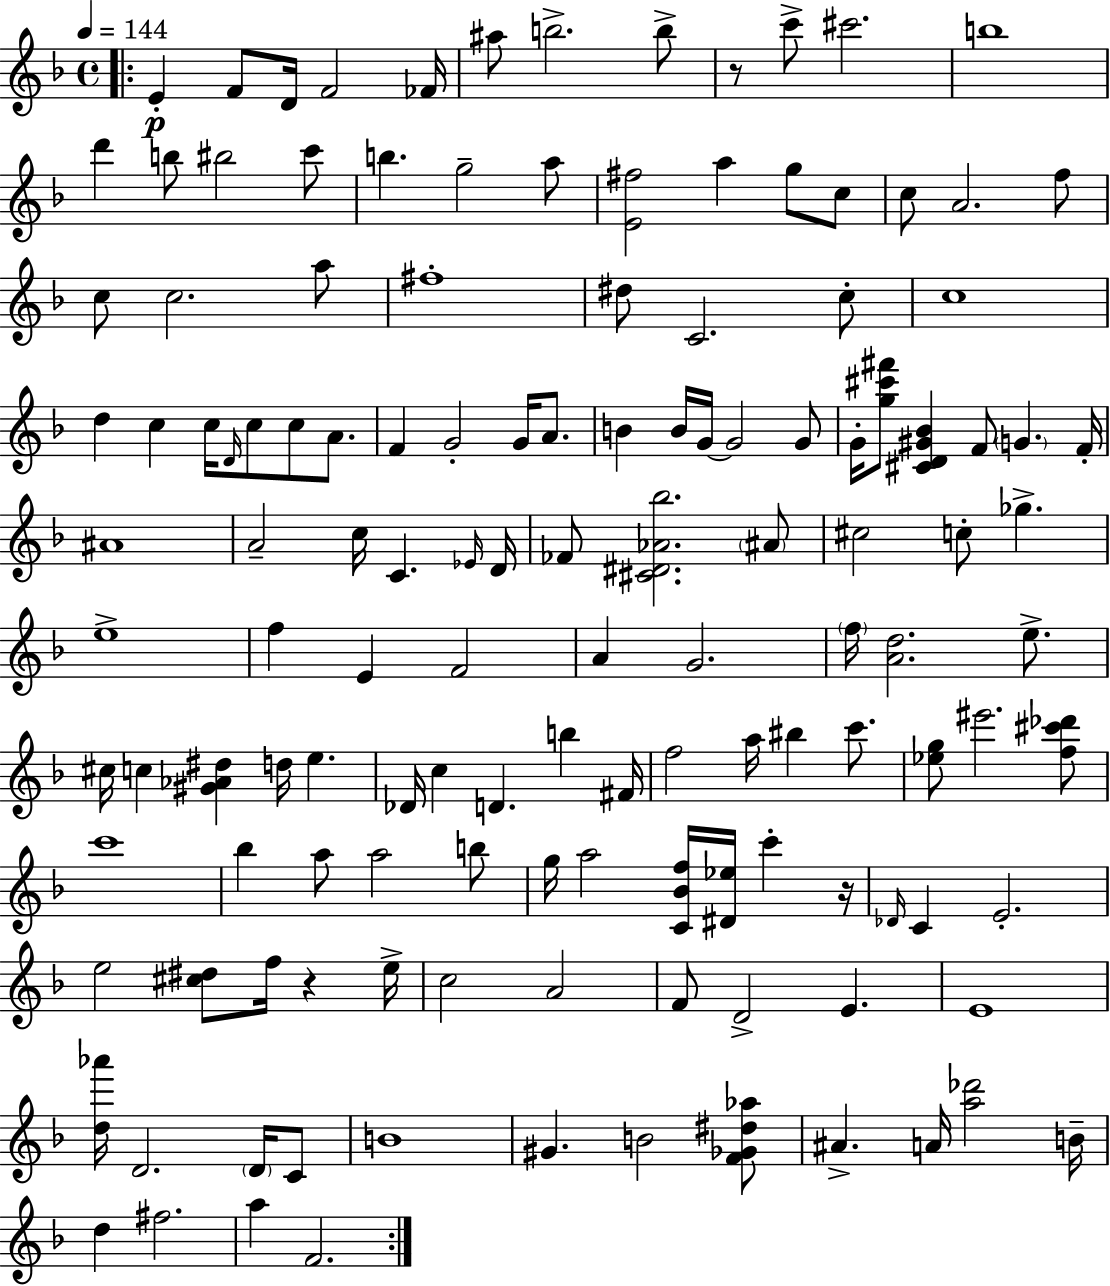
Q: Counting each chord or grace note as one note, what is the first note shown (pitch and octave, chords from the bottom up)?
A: E4